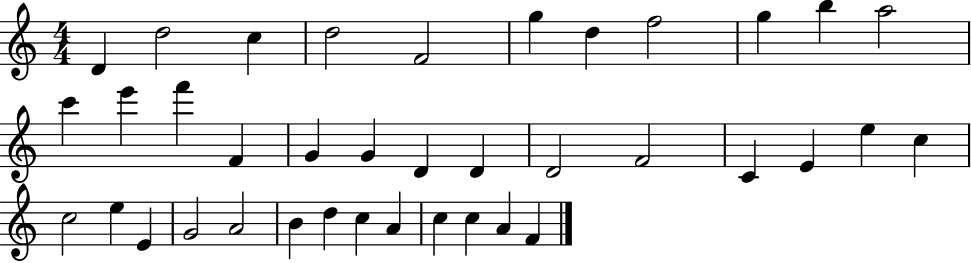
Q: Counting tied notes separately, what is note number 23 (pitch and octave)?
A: E4